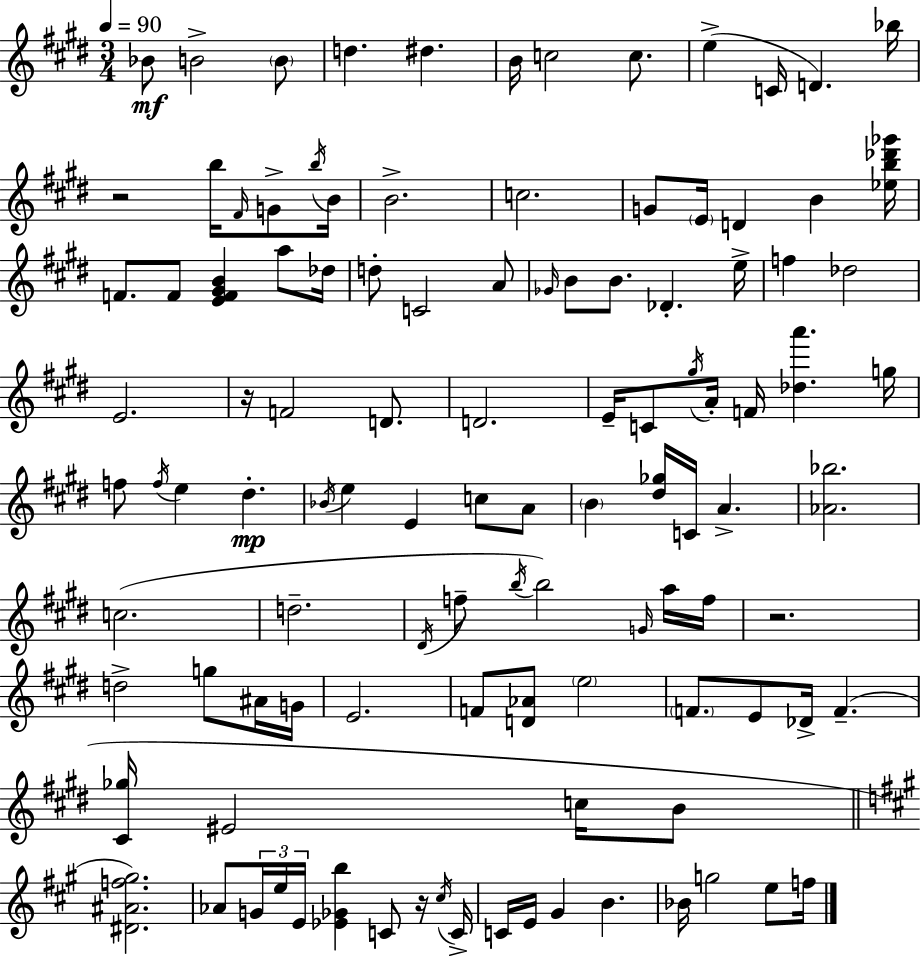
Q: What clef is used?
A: treble